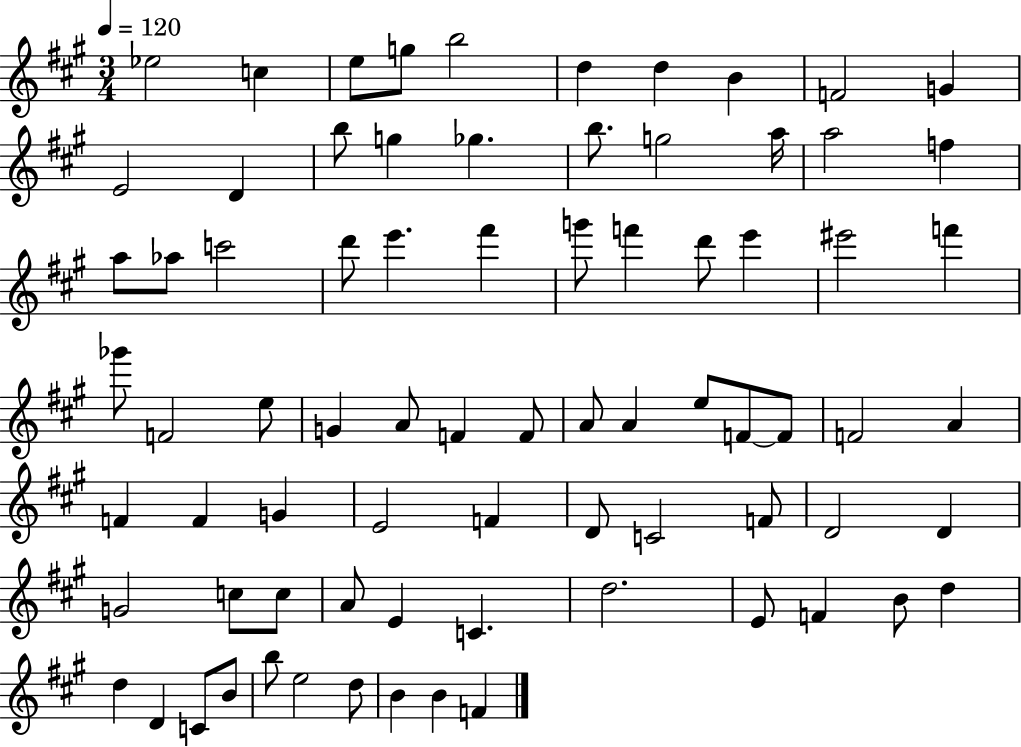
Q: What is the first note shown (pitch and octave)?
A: Eb5